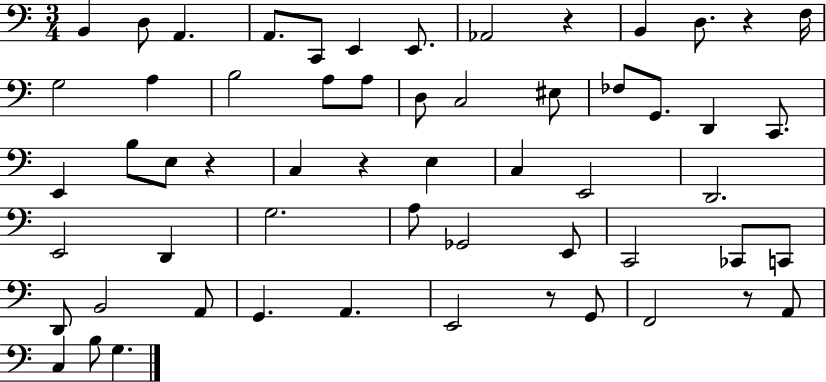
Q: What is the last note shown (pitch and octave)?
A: G3